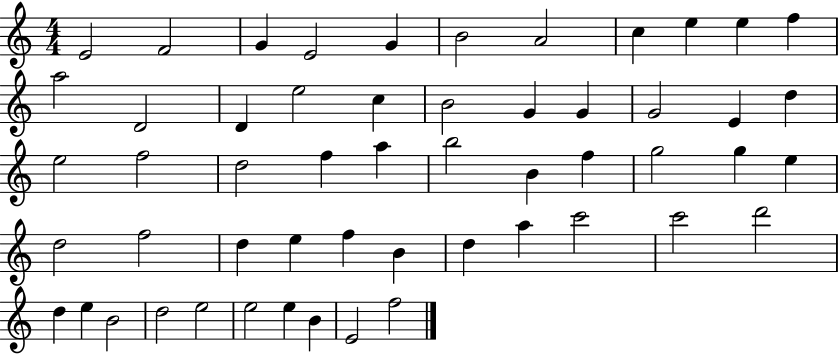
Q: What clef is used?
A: treble